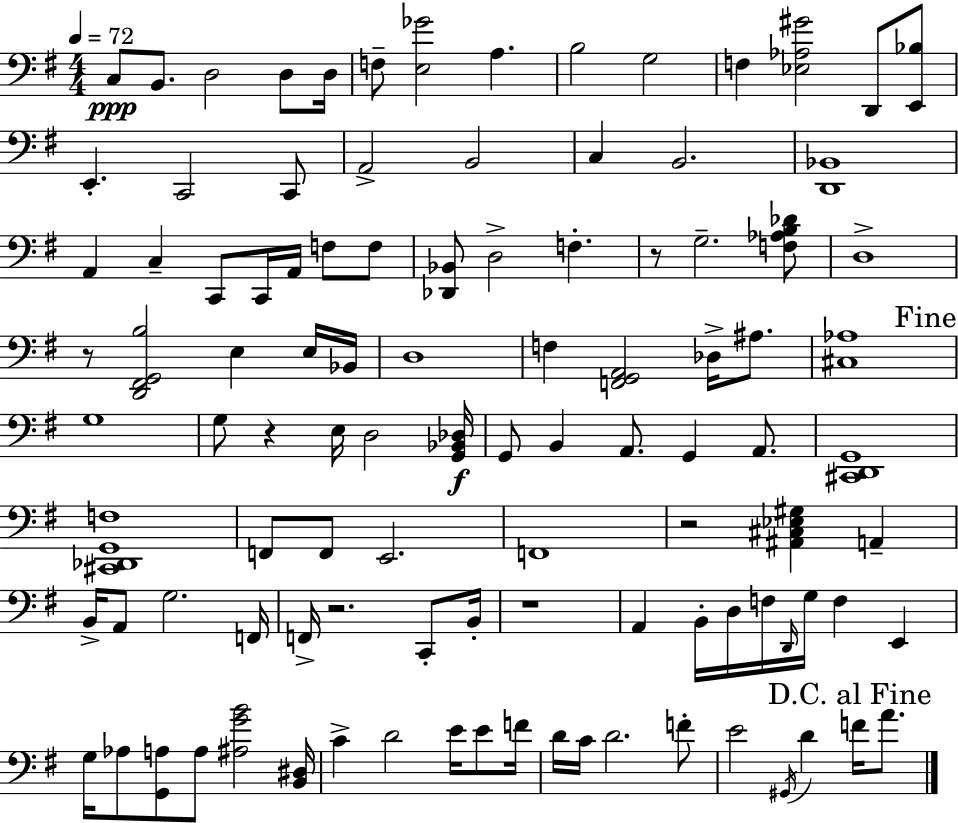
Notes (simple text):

C3/e B2/e. D3/h D3/e D3/s F3/e [E3,Gb4]/h A3/q. B3/h G3/h F3/q [Eb3,Ab3,G#4]/h D2/e [E2,Bb3]/e E2/q. C2/h C2/e A2/h B2/h C3/q B2/h. [D2,Bb2]/w A2/q C3/q C2/e C2/s A2/s F3/e F3/e [Db2,Bb2]/e D3/h F3/q. R/e G3/h. [F3,Ab3,B3,Db4]/e D3/w R/e [D2,F#2,G2,B3]/h E3/q E3/s Bb2/s D3/w F3/q [F2,G2,A2]/h Db3/s A#3/e. [C#3,Ab3]/w G3/w G3/e R/q E3/s D3/h [G2,Bb2,Db3]/s G2/e B2/q A2/e. G2/q A2/e. [C#2,D2,G2]/w [C#2,Db2,G2,F3]/w F2/e F2/e E2/h. F2/w R/h [A#2,C#3,Eb3,G#3]/q A2/q B2/s A2/e G3/h. F2/s F2/s R/h. C2/e B2/s R/w A2/q B2/s D3/s F3/s {D2/s} G3/s F3/q E2/q G3/s Ab3/e [G2,A3]/e A3/e [A#3,G4,B4]/h [B2,D#3]/s C4/q D4/h E4/s E4/e F4/s D4/s C4/s D4/h. F4/e E4/h {G#2/s} D4/q F4/s A4/e.